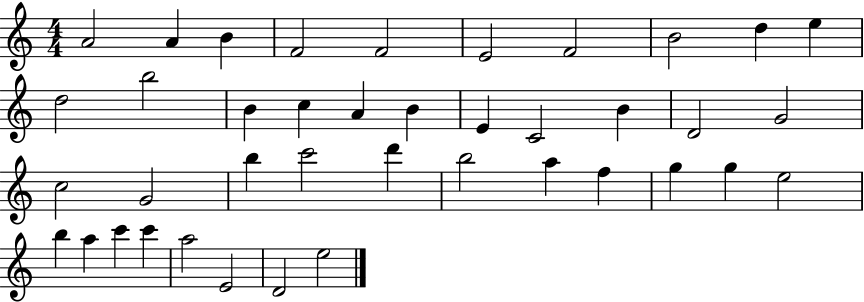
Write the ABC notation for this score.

X:1
T:
M:4/4
L:1/8
K:C
A4 A2 B2 | F4 F4 | E4 F4 | B4 d2 e2 |
d4 b4 | B2 c2 A2 B2 | E2 C4 B2 | D4 G4 |
c4 G4 | b2 c'4 d'2 | b4 a2 f2 | g2 g2 e4 |
b2 a2 c'2 c'2 | a4 E4 | D4 e4 |]